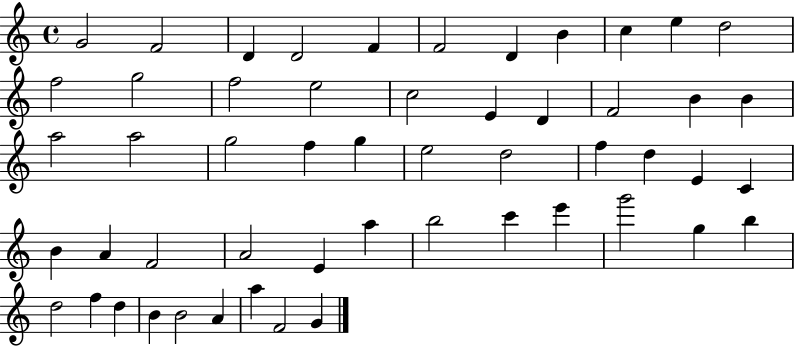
X:1
T:
M:C
L:1/8
K:C
G4 F4 | D2 D4 F2 | F4 D2 B2 | c2 e2 d4 |
f4 g4 | f4 e4 | c4 E2 D2 | F4 B2 B2 |
a4 a4 | g4 f2 g2 | e4 d4 | f2 d2 E2 C2 |
B2 A2 F4 | A4 E2 a2 | b4 c'2 e'2 | g'4 g2 b2 |
d4 f2 d2 | B2 B4 A2 | a2 F4 G2 |]